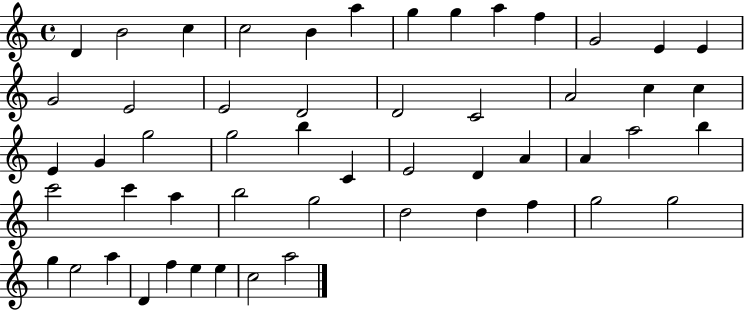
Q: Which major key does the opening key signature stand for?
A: C major